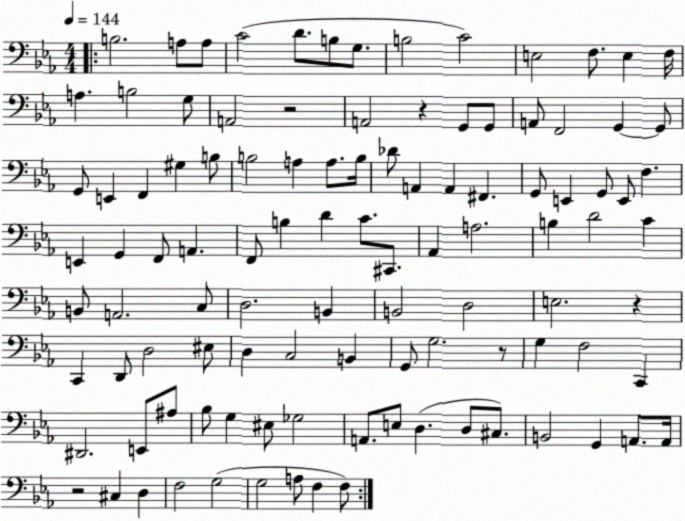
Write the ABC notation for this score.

X:1
T:
M:4/4
L:1/8
Q:1/4=144
K:Eb clef=bass
|: =B,6 =A, =A, | (C4 D3/2 =B, G,3/2 | =B,4 C4) | =E,4 F,3/2 =E,2 F,/2 |
=A,3 =B,4 G, | =A,,4 z4 | =A,,4 z2 G,, G,, | =A,, F,,4 G,,2- G,, |
G,, =E,,2 F,,2 ^G,2 =B, | =B,4 =A,2 =A,3/2 =B,/2 | _D =A,,2 =A,,2 ^F,,3 | G,, =E,,2 G,, =E,, F,3 |
=E,,2 G,,2 F,, =A,,3 | F,, =B,2 D2 C3/2 ^C,,3/2 | A,,2 =A,6 | =B,2 D4 C2 |
=B,, =A,,6 C, | D,6 =B,,2 | =B,,4 D,4 | =E,6 z2 |
C,,2 D,, D,4 ^E, | D,2 C,4 =B,,2 | G,, G,6 z | G,2 F,4 C,,2 |
^D,,6 =E,, ^A, | B, G,2 ^E, _G,4 | =A,,3/2 =E, (D,3 D, ^C,3/2) | =B,,4 G,,2 =A,,3/2 =A,,/2 |
z4 ^C,2 D,2 | F,4 (G,4 | G,4 =A, F,2 F,) :|